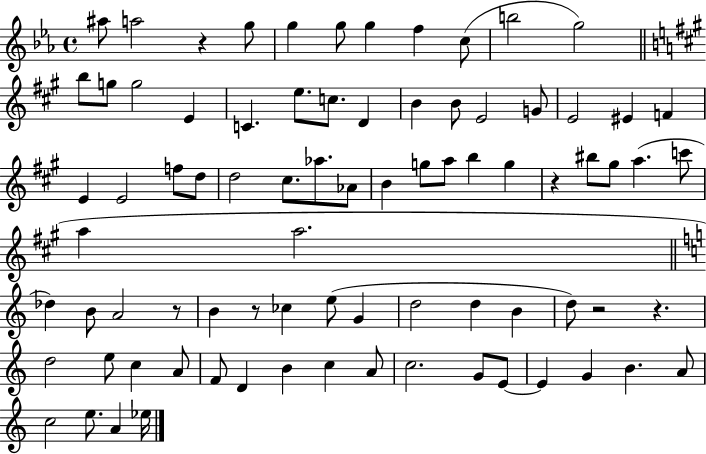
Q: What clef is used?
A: treble